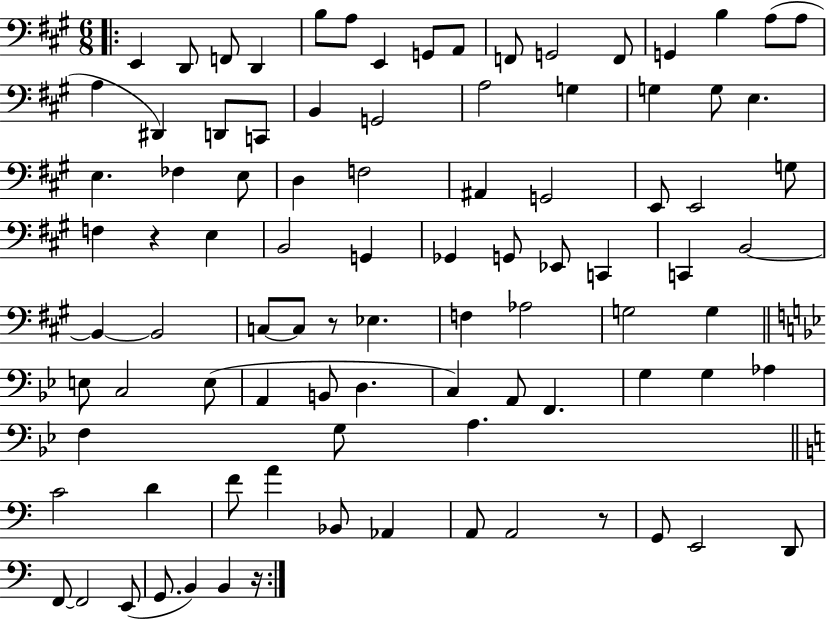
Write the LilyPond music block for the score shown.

{
  \clef bass
  \numericTimeSignature
  \time 6/8
  \key a \major
  \repeat volta 2 { \bar ".|:" e,4 d,8 f,8 d,4 | b8 a8 e,4 g,8 a,8 | f,8 g,2 f,8 | g,4 b4 a8( a8 | \break a4 dis,4) d,8 c,8 | b,4 g,2 | a2 g4 | g4 g8 e4. | \break e4. fes4 e8 | d4 f2 | ais,4 g,2 | e,8 e,2 g8 | \break f4 r4 e4 | b,2 g,4 | ges,4 g,8 ees,8 c,4 | c,4 b,2~ | \break b,4~ b,2 | c8~ c8 r8 ees4. | f4 aes2 | g2 g4 | \break \bar "||" \break \key bes \major e8 c2 e8( | a,4 b,8 d4. | c4) a,8 f,4. | g4 g4 aes4 | \break f4 g8 a4. | \bar "||" \break \key a \minor c'2 d'4 | f'8 a'4 bes,8 aes,4 | a,8 a,2 r8 | g,8 e,2 d,8 | \break f,8~ f,2 e,8( | g,8. b,4) b,4 r16 | }
}